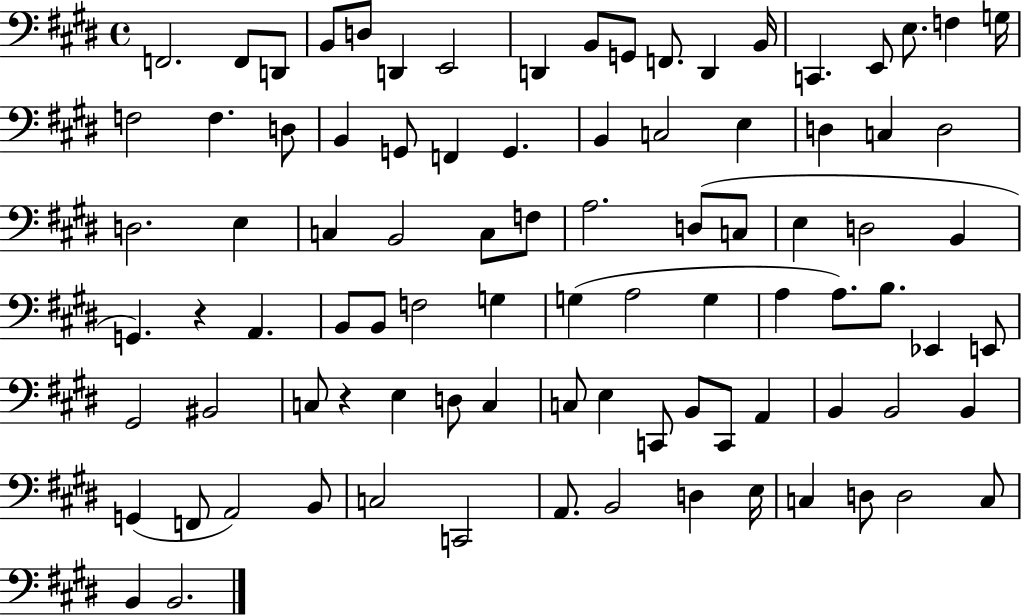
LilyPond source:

{
  \clef bass
  \time 4/4
  \defaultTimeSignature
  \key e \major
  f,2. f,8 d,8 | b,8 d8 d,4 e,2 | d,4 b,8 g,8 f,8. d,4 b,16 | c,4. e,8 e8. f4 g16 | \break f2 f4. d8 | b,4 g,8 f,4 g,4. | b,4 c2 e4 | d4 c4 d2 | \break d2. e4 | c4 b,2 c8 f8 | a2. d8( c8 | e4 d2 b,4 | \break g,4.) r4 a,4. | b,8 b,8 f2 g4 | g4( a2 g4 | a4 a8.) b8. ees,4 e,8 | \break gis,2 bis,2 | c8 r4 e4 d8 c4 | c8 e4 c,8 b,8 c,8 a,4 | b,4 b,2 b,4 | \break g,4( f,8 a,2) b,8 | c2 c,2 | a,8. b,2 d4 e16 | c4 d8 d2 c8 | \break b,4 b,2. | \bar "|."
}